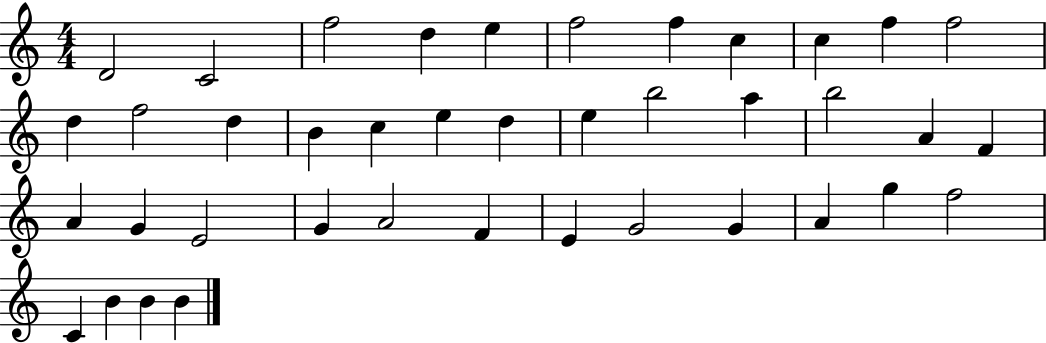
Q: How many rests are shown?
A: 0